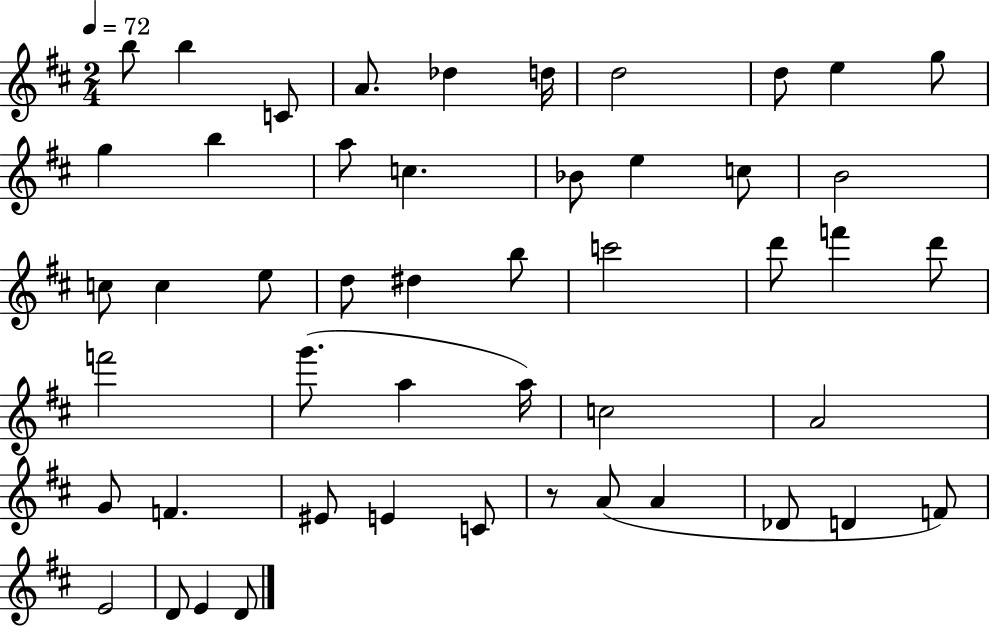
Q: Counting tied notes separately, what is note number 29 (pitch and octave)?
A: F6